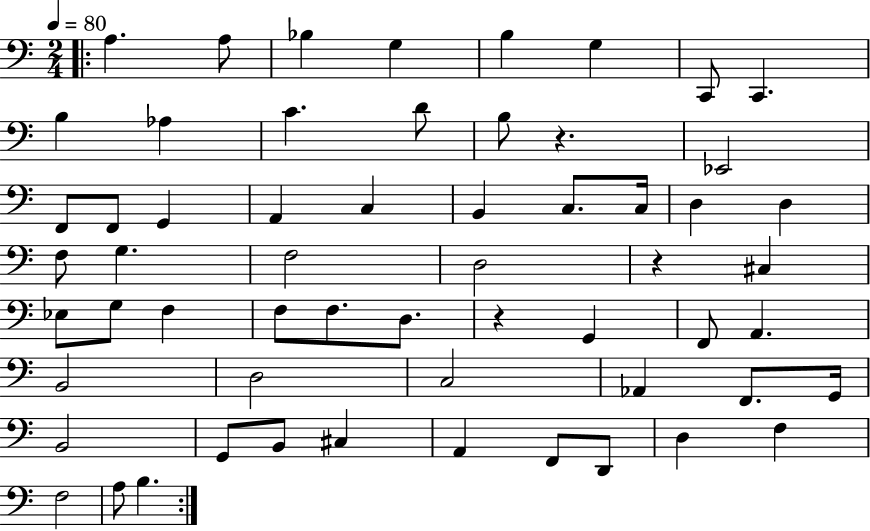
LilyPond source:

{
  \clef bass
  \numericTimeSignature
  \time 2/4
  \key c \major
  \tempo 4 = 80
  \repeat volta 2 { \bar ".|:" a4. a8 | bes4 g4 | b4 g4 | c,8 c,4. | \break b4 aes4 | c'4. d'8 | b8 r4. | ees,2 | \break f,8 f,8 g,4 | a,4 c4 | b,4 c8. c16 | d4 d4 | \break f8 g4. | f2 | d2 | r4 cis4 | \break ees8 g8 f4 | f8 f8. d8. | r4 g,4 | f,8 a,4. | \break b,2 | d2 | c2 | aes,4 f,8. g,16 | \break b,2 | g,8 b,8 cis4 | a,4 f,8 d,8 | d4 f4 | \break f2 | a8 b4. | }
}